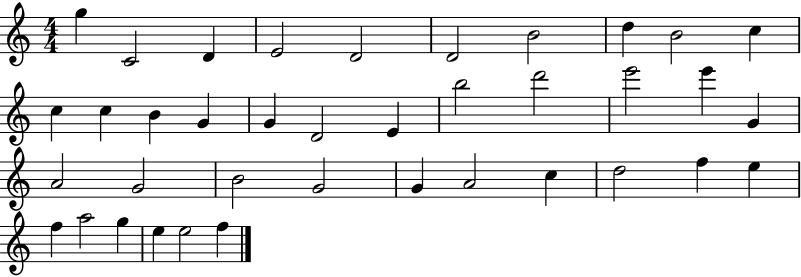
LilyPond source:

{
  \clef treble
  \numericTimeSignature
  \time 4/4
  \key c \major
  g''4 c'2 d'4 | e'2 d'2 | d'2 b'2 | d''4 b'2 c''4 | \break c''4 c''4 b'4 g'4 | g'4 d'2 e'4 | b''2 d'''2 | e'''2 e'''4 g'4 | \break a'2 g'2 | b'2 g'2 | g'4 a'2 c''4 | d''2 f''4 e''4 | \break f''4 a''2 g''4 | e''4 e''2 f''4 | \bar "|."
}